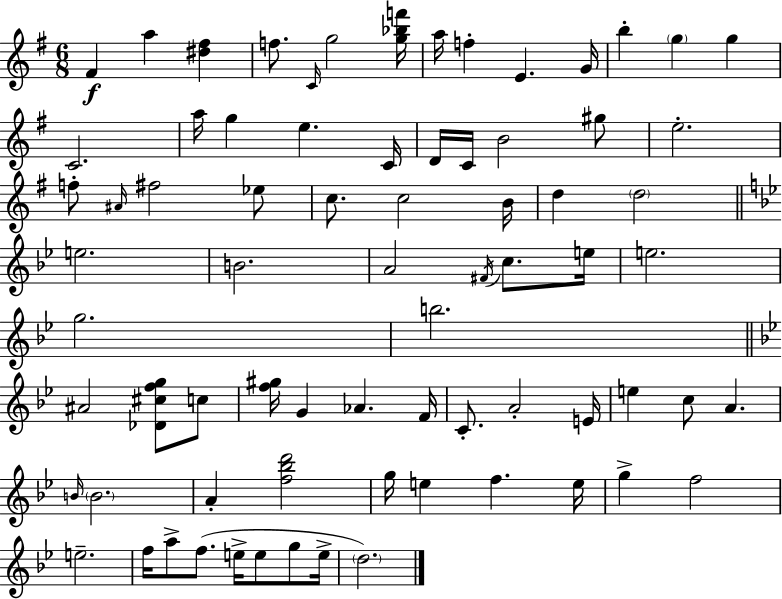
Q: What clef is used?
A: treble